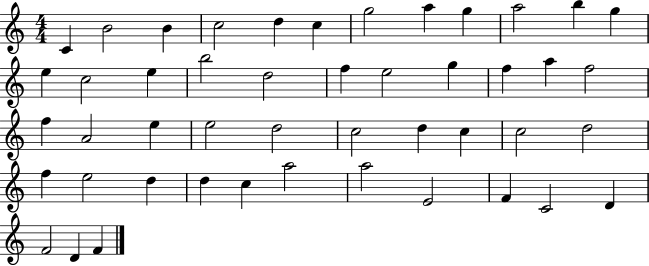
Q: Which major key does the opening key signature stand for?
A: C major